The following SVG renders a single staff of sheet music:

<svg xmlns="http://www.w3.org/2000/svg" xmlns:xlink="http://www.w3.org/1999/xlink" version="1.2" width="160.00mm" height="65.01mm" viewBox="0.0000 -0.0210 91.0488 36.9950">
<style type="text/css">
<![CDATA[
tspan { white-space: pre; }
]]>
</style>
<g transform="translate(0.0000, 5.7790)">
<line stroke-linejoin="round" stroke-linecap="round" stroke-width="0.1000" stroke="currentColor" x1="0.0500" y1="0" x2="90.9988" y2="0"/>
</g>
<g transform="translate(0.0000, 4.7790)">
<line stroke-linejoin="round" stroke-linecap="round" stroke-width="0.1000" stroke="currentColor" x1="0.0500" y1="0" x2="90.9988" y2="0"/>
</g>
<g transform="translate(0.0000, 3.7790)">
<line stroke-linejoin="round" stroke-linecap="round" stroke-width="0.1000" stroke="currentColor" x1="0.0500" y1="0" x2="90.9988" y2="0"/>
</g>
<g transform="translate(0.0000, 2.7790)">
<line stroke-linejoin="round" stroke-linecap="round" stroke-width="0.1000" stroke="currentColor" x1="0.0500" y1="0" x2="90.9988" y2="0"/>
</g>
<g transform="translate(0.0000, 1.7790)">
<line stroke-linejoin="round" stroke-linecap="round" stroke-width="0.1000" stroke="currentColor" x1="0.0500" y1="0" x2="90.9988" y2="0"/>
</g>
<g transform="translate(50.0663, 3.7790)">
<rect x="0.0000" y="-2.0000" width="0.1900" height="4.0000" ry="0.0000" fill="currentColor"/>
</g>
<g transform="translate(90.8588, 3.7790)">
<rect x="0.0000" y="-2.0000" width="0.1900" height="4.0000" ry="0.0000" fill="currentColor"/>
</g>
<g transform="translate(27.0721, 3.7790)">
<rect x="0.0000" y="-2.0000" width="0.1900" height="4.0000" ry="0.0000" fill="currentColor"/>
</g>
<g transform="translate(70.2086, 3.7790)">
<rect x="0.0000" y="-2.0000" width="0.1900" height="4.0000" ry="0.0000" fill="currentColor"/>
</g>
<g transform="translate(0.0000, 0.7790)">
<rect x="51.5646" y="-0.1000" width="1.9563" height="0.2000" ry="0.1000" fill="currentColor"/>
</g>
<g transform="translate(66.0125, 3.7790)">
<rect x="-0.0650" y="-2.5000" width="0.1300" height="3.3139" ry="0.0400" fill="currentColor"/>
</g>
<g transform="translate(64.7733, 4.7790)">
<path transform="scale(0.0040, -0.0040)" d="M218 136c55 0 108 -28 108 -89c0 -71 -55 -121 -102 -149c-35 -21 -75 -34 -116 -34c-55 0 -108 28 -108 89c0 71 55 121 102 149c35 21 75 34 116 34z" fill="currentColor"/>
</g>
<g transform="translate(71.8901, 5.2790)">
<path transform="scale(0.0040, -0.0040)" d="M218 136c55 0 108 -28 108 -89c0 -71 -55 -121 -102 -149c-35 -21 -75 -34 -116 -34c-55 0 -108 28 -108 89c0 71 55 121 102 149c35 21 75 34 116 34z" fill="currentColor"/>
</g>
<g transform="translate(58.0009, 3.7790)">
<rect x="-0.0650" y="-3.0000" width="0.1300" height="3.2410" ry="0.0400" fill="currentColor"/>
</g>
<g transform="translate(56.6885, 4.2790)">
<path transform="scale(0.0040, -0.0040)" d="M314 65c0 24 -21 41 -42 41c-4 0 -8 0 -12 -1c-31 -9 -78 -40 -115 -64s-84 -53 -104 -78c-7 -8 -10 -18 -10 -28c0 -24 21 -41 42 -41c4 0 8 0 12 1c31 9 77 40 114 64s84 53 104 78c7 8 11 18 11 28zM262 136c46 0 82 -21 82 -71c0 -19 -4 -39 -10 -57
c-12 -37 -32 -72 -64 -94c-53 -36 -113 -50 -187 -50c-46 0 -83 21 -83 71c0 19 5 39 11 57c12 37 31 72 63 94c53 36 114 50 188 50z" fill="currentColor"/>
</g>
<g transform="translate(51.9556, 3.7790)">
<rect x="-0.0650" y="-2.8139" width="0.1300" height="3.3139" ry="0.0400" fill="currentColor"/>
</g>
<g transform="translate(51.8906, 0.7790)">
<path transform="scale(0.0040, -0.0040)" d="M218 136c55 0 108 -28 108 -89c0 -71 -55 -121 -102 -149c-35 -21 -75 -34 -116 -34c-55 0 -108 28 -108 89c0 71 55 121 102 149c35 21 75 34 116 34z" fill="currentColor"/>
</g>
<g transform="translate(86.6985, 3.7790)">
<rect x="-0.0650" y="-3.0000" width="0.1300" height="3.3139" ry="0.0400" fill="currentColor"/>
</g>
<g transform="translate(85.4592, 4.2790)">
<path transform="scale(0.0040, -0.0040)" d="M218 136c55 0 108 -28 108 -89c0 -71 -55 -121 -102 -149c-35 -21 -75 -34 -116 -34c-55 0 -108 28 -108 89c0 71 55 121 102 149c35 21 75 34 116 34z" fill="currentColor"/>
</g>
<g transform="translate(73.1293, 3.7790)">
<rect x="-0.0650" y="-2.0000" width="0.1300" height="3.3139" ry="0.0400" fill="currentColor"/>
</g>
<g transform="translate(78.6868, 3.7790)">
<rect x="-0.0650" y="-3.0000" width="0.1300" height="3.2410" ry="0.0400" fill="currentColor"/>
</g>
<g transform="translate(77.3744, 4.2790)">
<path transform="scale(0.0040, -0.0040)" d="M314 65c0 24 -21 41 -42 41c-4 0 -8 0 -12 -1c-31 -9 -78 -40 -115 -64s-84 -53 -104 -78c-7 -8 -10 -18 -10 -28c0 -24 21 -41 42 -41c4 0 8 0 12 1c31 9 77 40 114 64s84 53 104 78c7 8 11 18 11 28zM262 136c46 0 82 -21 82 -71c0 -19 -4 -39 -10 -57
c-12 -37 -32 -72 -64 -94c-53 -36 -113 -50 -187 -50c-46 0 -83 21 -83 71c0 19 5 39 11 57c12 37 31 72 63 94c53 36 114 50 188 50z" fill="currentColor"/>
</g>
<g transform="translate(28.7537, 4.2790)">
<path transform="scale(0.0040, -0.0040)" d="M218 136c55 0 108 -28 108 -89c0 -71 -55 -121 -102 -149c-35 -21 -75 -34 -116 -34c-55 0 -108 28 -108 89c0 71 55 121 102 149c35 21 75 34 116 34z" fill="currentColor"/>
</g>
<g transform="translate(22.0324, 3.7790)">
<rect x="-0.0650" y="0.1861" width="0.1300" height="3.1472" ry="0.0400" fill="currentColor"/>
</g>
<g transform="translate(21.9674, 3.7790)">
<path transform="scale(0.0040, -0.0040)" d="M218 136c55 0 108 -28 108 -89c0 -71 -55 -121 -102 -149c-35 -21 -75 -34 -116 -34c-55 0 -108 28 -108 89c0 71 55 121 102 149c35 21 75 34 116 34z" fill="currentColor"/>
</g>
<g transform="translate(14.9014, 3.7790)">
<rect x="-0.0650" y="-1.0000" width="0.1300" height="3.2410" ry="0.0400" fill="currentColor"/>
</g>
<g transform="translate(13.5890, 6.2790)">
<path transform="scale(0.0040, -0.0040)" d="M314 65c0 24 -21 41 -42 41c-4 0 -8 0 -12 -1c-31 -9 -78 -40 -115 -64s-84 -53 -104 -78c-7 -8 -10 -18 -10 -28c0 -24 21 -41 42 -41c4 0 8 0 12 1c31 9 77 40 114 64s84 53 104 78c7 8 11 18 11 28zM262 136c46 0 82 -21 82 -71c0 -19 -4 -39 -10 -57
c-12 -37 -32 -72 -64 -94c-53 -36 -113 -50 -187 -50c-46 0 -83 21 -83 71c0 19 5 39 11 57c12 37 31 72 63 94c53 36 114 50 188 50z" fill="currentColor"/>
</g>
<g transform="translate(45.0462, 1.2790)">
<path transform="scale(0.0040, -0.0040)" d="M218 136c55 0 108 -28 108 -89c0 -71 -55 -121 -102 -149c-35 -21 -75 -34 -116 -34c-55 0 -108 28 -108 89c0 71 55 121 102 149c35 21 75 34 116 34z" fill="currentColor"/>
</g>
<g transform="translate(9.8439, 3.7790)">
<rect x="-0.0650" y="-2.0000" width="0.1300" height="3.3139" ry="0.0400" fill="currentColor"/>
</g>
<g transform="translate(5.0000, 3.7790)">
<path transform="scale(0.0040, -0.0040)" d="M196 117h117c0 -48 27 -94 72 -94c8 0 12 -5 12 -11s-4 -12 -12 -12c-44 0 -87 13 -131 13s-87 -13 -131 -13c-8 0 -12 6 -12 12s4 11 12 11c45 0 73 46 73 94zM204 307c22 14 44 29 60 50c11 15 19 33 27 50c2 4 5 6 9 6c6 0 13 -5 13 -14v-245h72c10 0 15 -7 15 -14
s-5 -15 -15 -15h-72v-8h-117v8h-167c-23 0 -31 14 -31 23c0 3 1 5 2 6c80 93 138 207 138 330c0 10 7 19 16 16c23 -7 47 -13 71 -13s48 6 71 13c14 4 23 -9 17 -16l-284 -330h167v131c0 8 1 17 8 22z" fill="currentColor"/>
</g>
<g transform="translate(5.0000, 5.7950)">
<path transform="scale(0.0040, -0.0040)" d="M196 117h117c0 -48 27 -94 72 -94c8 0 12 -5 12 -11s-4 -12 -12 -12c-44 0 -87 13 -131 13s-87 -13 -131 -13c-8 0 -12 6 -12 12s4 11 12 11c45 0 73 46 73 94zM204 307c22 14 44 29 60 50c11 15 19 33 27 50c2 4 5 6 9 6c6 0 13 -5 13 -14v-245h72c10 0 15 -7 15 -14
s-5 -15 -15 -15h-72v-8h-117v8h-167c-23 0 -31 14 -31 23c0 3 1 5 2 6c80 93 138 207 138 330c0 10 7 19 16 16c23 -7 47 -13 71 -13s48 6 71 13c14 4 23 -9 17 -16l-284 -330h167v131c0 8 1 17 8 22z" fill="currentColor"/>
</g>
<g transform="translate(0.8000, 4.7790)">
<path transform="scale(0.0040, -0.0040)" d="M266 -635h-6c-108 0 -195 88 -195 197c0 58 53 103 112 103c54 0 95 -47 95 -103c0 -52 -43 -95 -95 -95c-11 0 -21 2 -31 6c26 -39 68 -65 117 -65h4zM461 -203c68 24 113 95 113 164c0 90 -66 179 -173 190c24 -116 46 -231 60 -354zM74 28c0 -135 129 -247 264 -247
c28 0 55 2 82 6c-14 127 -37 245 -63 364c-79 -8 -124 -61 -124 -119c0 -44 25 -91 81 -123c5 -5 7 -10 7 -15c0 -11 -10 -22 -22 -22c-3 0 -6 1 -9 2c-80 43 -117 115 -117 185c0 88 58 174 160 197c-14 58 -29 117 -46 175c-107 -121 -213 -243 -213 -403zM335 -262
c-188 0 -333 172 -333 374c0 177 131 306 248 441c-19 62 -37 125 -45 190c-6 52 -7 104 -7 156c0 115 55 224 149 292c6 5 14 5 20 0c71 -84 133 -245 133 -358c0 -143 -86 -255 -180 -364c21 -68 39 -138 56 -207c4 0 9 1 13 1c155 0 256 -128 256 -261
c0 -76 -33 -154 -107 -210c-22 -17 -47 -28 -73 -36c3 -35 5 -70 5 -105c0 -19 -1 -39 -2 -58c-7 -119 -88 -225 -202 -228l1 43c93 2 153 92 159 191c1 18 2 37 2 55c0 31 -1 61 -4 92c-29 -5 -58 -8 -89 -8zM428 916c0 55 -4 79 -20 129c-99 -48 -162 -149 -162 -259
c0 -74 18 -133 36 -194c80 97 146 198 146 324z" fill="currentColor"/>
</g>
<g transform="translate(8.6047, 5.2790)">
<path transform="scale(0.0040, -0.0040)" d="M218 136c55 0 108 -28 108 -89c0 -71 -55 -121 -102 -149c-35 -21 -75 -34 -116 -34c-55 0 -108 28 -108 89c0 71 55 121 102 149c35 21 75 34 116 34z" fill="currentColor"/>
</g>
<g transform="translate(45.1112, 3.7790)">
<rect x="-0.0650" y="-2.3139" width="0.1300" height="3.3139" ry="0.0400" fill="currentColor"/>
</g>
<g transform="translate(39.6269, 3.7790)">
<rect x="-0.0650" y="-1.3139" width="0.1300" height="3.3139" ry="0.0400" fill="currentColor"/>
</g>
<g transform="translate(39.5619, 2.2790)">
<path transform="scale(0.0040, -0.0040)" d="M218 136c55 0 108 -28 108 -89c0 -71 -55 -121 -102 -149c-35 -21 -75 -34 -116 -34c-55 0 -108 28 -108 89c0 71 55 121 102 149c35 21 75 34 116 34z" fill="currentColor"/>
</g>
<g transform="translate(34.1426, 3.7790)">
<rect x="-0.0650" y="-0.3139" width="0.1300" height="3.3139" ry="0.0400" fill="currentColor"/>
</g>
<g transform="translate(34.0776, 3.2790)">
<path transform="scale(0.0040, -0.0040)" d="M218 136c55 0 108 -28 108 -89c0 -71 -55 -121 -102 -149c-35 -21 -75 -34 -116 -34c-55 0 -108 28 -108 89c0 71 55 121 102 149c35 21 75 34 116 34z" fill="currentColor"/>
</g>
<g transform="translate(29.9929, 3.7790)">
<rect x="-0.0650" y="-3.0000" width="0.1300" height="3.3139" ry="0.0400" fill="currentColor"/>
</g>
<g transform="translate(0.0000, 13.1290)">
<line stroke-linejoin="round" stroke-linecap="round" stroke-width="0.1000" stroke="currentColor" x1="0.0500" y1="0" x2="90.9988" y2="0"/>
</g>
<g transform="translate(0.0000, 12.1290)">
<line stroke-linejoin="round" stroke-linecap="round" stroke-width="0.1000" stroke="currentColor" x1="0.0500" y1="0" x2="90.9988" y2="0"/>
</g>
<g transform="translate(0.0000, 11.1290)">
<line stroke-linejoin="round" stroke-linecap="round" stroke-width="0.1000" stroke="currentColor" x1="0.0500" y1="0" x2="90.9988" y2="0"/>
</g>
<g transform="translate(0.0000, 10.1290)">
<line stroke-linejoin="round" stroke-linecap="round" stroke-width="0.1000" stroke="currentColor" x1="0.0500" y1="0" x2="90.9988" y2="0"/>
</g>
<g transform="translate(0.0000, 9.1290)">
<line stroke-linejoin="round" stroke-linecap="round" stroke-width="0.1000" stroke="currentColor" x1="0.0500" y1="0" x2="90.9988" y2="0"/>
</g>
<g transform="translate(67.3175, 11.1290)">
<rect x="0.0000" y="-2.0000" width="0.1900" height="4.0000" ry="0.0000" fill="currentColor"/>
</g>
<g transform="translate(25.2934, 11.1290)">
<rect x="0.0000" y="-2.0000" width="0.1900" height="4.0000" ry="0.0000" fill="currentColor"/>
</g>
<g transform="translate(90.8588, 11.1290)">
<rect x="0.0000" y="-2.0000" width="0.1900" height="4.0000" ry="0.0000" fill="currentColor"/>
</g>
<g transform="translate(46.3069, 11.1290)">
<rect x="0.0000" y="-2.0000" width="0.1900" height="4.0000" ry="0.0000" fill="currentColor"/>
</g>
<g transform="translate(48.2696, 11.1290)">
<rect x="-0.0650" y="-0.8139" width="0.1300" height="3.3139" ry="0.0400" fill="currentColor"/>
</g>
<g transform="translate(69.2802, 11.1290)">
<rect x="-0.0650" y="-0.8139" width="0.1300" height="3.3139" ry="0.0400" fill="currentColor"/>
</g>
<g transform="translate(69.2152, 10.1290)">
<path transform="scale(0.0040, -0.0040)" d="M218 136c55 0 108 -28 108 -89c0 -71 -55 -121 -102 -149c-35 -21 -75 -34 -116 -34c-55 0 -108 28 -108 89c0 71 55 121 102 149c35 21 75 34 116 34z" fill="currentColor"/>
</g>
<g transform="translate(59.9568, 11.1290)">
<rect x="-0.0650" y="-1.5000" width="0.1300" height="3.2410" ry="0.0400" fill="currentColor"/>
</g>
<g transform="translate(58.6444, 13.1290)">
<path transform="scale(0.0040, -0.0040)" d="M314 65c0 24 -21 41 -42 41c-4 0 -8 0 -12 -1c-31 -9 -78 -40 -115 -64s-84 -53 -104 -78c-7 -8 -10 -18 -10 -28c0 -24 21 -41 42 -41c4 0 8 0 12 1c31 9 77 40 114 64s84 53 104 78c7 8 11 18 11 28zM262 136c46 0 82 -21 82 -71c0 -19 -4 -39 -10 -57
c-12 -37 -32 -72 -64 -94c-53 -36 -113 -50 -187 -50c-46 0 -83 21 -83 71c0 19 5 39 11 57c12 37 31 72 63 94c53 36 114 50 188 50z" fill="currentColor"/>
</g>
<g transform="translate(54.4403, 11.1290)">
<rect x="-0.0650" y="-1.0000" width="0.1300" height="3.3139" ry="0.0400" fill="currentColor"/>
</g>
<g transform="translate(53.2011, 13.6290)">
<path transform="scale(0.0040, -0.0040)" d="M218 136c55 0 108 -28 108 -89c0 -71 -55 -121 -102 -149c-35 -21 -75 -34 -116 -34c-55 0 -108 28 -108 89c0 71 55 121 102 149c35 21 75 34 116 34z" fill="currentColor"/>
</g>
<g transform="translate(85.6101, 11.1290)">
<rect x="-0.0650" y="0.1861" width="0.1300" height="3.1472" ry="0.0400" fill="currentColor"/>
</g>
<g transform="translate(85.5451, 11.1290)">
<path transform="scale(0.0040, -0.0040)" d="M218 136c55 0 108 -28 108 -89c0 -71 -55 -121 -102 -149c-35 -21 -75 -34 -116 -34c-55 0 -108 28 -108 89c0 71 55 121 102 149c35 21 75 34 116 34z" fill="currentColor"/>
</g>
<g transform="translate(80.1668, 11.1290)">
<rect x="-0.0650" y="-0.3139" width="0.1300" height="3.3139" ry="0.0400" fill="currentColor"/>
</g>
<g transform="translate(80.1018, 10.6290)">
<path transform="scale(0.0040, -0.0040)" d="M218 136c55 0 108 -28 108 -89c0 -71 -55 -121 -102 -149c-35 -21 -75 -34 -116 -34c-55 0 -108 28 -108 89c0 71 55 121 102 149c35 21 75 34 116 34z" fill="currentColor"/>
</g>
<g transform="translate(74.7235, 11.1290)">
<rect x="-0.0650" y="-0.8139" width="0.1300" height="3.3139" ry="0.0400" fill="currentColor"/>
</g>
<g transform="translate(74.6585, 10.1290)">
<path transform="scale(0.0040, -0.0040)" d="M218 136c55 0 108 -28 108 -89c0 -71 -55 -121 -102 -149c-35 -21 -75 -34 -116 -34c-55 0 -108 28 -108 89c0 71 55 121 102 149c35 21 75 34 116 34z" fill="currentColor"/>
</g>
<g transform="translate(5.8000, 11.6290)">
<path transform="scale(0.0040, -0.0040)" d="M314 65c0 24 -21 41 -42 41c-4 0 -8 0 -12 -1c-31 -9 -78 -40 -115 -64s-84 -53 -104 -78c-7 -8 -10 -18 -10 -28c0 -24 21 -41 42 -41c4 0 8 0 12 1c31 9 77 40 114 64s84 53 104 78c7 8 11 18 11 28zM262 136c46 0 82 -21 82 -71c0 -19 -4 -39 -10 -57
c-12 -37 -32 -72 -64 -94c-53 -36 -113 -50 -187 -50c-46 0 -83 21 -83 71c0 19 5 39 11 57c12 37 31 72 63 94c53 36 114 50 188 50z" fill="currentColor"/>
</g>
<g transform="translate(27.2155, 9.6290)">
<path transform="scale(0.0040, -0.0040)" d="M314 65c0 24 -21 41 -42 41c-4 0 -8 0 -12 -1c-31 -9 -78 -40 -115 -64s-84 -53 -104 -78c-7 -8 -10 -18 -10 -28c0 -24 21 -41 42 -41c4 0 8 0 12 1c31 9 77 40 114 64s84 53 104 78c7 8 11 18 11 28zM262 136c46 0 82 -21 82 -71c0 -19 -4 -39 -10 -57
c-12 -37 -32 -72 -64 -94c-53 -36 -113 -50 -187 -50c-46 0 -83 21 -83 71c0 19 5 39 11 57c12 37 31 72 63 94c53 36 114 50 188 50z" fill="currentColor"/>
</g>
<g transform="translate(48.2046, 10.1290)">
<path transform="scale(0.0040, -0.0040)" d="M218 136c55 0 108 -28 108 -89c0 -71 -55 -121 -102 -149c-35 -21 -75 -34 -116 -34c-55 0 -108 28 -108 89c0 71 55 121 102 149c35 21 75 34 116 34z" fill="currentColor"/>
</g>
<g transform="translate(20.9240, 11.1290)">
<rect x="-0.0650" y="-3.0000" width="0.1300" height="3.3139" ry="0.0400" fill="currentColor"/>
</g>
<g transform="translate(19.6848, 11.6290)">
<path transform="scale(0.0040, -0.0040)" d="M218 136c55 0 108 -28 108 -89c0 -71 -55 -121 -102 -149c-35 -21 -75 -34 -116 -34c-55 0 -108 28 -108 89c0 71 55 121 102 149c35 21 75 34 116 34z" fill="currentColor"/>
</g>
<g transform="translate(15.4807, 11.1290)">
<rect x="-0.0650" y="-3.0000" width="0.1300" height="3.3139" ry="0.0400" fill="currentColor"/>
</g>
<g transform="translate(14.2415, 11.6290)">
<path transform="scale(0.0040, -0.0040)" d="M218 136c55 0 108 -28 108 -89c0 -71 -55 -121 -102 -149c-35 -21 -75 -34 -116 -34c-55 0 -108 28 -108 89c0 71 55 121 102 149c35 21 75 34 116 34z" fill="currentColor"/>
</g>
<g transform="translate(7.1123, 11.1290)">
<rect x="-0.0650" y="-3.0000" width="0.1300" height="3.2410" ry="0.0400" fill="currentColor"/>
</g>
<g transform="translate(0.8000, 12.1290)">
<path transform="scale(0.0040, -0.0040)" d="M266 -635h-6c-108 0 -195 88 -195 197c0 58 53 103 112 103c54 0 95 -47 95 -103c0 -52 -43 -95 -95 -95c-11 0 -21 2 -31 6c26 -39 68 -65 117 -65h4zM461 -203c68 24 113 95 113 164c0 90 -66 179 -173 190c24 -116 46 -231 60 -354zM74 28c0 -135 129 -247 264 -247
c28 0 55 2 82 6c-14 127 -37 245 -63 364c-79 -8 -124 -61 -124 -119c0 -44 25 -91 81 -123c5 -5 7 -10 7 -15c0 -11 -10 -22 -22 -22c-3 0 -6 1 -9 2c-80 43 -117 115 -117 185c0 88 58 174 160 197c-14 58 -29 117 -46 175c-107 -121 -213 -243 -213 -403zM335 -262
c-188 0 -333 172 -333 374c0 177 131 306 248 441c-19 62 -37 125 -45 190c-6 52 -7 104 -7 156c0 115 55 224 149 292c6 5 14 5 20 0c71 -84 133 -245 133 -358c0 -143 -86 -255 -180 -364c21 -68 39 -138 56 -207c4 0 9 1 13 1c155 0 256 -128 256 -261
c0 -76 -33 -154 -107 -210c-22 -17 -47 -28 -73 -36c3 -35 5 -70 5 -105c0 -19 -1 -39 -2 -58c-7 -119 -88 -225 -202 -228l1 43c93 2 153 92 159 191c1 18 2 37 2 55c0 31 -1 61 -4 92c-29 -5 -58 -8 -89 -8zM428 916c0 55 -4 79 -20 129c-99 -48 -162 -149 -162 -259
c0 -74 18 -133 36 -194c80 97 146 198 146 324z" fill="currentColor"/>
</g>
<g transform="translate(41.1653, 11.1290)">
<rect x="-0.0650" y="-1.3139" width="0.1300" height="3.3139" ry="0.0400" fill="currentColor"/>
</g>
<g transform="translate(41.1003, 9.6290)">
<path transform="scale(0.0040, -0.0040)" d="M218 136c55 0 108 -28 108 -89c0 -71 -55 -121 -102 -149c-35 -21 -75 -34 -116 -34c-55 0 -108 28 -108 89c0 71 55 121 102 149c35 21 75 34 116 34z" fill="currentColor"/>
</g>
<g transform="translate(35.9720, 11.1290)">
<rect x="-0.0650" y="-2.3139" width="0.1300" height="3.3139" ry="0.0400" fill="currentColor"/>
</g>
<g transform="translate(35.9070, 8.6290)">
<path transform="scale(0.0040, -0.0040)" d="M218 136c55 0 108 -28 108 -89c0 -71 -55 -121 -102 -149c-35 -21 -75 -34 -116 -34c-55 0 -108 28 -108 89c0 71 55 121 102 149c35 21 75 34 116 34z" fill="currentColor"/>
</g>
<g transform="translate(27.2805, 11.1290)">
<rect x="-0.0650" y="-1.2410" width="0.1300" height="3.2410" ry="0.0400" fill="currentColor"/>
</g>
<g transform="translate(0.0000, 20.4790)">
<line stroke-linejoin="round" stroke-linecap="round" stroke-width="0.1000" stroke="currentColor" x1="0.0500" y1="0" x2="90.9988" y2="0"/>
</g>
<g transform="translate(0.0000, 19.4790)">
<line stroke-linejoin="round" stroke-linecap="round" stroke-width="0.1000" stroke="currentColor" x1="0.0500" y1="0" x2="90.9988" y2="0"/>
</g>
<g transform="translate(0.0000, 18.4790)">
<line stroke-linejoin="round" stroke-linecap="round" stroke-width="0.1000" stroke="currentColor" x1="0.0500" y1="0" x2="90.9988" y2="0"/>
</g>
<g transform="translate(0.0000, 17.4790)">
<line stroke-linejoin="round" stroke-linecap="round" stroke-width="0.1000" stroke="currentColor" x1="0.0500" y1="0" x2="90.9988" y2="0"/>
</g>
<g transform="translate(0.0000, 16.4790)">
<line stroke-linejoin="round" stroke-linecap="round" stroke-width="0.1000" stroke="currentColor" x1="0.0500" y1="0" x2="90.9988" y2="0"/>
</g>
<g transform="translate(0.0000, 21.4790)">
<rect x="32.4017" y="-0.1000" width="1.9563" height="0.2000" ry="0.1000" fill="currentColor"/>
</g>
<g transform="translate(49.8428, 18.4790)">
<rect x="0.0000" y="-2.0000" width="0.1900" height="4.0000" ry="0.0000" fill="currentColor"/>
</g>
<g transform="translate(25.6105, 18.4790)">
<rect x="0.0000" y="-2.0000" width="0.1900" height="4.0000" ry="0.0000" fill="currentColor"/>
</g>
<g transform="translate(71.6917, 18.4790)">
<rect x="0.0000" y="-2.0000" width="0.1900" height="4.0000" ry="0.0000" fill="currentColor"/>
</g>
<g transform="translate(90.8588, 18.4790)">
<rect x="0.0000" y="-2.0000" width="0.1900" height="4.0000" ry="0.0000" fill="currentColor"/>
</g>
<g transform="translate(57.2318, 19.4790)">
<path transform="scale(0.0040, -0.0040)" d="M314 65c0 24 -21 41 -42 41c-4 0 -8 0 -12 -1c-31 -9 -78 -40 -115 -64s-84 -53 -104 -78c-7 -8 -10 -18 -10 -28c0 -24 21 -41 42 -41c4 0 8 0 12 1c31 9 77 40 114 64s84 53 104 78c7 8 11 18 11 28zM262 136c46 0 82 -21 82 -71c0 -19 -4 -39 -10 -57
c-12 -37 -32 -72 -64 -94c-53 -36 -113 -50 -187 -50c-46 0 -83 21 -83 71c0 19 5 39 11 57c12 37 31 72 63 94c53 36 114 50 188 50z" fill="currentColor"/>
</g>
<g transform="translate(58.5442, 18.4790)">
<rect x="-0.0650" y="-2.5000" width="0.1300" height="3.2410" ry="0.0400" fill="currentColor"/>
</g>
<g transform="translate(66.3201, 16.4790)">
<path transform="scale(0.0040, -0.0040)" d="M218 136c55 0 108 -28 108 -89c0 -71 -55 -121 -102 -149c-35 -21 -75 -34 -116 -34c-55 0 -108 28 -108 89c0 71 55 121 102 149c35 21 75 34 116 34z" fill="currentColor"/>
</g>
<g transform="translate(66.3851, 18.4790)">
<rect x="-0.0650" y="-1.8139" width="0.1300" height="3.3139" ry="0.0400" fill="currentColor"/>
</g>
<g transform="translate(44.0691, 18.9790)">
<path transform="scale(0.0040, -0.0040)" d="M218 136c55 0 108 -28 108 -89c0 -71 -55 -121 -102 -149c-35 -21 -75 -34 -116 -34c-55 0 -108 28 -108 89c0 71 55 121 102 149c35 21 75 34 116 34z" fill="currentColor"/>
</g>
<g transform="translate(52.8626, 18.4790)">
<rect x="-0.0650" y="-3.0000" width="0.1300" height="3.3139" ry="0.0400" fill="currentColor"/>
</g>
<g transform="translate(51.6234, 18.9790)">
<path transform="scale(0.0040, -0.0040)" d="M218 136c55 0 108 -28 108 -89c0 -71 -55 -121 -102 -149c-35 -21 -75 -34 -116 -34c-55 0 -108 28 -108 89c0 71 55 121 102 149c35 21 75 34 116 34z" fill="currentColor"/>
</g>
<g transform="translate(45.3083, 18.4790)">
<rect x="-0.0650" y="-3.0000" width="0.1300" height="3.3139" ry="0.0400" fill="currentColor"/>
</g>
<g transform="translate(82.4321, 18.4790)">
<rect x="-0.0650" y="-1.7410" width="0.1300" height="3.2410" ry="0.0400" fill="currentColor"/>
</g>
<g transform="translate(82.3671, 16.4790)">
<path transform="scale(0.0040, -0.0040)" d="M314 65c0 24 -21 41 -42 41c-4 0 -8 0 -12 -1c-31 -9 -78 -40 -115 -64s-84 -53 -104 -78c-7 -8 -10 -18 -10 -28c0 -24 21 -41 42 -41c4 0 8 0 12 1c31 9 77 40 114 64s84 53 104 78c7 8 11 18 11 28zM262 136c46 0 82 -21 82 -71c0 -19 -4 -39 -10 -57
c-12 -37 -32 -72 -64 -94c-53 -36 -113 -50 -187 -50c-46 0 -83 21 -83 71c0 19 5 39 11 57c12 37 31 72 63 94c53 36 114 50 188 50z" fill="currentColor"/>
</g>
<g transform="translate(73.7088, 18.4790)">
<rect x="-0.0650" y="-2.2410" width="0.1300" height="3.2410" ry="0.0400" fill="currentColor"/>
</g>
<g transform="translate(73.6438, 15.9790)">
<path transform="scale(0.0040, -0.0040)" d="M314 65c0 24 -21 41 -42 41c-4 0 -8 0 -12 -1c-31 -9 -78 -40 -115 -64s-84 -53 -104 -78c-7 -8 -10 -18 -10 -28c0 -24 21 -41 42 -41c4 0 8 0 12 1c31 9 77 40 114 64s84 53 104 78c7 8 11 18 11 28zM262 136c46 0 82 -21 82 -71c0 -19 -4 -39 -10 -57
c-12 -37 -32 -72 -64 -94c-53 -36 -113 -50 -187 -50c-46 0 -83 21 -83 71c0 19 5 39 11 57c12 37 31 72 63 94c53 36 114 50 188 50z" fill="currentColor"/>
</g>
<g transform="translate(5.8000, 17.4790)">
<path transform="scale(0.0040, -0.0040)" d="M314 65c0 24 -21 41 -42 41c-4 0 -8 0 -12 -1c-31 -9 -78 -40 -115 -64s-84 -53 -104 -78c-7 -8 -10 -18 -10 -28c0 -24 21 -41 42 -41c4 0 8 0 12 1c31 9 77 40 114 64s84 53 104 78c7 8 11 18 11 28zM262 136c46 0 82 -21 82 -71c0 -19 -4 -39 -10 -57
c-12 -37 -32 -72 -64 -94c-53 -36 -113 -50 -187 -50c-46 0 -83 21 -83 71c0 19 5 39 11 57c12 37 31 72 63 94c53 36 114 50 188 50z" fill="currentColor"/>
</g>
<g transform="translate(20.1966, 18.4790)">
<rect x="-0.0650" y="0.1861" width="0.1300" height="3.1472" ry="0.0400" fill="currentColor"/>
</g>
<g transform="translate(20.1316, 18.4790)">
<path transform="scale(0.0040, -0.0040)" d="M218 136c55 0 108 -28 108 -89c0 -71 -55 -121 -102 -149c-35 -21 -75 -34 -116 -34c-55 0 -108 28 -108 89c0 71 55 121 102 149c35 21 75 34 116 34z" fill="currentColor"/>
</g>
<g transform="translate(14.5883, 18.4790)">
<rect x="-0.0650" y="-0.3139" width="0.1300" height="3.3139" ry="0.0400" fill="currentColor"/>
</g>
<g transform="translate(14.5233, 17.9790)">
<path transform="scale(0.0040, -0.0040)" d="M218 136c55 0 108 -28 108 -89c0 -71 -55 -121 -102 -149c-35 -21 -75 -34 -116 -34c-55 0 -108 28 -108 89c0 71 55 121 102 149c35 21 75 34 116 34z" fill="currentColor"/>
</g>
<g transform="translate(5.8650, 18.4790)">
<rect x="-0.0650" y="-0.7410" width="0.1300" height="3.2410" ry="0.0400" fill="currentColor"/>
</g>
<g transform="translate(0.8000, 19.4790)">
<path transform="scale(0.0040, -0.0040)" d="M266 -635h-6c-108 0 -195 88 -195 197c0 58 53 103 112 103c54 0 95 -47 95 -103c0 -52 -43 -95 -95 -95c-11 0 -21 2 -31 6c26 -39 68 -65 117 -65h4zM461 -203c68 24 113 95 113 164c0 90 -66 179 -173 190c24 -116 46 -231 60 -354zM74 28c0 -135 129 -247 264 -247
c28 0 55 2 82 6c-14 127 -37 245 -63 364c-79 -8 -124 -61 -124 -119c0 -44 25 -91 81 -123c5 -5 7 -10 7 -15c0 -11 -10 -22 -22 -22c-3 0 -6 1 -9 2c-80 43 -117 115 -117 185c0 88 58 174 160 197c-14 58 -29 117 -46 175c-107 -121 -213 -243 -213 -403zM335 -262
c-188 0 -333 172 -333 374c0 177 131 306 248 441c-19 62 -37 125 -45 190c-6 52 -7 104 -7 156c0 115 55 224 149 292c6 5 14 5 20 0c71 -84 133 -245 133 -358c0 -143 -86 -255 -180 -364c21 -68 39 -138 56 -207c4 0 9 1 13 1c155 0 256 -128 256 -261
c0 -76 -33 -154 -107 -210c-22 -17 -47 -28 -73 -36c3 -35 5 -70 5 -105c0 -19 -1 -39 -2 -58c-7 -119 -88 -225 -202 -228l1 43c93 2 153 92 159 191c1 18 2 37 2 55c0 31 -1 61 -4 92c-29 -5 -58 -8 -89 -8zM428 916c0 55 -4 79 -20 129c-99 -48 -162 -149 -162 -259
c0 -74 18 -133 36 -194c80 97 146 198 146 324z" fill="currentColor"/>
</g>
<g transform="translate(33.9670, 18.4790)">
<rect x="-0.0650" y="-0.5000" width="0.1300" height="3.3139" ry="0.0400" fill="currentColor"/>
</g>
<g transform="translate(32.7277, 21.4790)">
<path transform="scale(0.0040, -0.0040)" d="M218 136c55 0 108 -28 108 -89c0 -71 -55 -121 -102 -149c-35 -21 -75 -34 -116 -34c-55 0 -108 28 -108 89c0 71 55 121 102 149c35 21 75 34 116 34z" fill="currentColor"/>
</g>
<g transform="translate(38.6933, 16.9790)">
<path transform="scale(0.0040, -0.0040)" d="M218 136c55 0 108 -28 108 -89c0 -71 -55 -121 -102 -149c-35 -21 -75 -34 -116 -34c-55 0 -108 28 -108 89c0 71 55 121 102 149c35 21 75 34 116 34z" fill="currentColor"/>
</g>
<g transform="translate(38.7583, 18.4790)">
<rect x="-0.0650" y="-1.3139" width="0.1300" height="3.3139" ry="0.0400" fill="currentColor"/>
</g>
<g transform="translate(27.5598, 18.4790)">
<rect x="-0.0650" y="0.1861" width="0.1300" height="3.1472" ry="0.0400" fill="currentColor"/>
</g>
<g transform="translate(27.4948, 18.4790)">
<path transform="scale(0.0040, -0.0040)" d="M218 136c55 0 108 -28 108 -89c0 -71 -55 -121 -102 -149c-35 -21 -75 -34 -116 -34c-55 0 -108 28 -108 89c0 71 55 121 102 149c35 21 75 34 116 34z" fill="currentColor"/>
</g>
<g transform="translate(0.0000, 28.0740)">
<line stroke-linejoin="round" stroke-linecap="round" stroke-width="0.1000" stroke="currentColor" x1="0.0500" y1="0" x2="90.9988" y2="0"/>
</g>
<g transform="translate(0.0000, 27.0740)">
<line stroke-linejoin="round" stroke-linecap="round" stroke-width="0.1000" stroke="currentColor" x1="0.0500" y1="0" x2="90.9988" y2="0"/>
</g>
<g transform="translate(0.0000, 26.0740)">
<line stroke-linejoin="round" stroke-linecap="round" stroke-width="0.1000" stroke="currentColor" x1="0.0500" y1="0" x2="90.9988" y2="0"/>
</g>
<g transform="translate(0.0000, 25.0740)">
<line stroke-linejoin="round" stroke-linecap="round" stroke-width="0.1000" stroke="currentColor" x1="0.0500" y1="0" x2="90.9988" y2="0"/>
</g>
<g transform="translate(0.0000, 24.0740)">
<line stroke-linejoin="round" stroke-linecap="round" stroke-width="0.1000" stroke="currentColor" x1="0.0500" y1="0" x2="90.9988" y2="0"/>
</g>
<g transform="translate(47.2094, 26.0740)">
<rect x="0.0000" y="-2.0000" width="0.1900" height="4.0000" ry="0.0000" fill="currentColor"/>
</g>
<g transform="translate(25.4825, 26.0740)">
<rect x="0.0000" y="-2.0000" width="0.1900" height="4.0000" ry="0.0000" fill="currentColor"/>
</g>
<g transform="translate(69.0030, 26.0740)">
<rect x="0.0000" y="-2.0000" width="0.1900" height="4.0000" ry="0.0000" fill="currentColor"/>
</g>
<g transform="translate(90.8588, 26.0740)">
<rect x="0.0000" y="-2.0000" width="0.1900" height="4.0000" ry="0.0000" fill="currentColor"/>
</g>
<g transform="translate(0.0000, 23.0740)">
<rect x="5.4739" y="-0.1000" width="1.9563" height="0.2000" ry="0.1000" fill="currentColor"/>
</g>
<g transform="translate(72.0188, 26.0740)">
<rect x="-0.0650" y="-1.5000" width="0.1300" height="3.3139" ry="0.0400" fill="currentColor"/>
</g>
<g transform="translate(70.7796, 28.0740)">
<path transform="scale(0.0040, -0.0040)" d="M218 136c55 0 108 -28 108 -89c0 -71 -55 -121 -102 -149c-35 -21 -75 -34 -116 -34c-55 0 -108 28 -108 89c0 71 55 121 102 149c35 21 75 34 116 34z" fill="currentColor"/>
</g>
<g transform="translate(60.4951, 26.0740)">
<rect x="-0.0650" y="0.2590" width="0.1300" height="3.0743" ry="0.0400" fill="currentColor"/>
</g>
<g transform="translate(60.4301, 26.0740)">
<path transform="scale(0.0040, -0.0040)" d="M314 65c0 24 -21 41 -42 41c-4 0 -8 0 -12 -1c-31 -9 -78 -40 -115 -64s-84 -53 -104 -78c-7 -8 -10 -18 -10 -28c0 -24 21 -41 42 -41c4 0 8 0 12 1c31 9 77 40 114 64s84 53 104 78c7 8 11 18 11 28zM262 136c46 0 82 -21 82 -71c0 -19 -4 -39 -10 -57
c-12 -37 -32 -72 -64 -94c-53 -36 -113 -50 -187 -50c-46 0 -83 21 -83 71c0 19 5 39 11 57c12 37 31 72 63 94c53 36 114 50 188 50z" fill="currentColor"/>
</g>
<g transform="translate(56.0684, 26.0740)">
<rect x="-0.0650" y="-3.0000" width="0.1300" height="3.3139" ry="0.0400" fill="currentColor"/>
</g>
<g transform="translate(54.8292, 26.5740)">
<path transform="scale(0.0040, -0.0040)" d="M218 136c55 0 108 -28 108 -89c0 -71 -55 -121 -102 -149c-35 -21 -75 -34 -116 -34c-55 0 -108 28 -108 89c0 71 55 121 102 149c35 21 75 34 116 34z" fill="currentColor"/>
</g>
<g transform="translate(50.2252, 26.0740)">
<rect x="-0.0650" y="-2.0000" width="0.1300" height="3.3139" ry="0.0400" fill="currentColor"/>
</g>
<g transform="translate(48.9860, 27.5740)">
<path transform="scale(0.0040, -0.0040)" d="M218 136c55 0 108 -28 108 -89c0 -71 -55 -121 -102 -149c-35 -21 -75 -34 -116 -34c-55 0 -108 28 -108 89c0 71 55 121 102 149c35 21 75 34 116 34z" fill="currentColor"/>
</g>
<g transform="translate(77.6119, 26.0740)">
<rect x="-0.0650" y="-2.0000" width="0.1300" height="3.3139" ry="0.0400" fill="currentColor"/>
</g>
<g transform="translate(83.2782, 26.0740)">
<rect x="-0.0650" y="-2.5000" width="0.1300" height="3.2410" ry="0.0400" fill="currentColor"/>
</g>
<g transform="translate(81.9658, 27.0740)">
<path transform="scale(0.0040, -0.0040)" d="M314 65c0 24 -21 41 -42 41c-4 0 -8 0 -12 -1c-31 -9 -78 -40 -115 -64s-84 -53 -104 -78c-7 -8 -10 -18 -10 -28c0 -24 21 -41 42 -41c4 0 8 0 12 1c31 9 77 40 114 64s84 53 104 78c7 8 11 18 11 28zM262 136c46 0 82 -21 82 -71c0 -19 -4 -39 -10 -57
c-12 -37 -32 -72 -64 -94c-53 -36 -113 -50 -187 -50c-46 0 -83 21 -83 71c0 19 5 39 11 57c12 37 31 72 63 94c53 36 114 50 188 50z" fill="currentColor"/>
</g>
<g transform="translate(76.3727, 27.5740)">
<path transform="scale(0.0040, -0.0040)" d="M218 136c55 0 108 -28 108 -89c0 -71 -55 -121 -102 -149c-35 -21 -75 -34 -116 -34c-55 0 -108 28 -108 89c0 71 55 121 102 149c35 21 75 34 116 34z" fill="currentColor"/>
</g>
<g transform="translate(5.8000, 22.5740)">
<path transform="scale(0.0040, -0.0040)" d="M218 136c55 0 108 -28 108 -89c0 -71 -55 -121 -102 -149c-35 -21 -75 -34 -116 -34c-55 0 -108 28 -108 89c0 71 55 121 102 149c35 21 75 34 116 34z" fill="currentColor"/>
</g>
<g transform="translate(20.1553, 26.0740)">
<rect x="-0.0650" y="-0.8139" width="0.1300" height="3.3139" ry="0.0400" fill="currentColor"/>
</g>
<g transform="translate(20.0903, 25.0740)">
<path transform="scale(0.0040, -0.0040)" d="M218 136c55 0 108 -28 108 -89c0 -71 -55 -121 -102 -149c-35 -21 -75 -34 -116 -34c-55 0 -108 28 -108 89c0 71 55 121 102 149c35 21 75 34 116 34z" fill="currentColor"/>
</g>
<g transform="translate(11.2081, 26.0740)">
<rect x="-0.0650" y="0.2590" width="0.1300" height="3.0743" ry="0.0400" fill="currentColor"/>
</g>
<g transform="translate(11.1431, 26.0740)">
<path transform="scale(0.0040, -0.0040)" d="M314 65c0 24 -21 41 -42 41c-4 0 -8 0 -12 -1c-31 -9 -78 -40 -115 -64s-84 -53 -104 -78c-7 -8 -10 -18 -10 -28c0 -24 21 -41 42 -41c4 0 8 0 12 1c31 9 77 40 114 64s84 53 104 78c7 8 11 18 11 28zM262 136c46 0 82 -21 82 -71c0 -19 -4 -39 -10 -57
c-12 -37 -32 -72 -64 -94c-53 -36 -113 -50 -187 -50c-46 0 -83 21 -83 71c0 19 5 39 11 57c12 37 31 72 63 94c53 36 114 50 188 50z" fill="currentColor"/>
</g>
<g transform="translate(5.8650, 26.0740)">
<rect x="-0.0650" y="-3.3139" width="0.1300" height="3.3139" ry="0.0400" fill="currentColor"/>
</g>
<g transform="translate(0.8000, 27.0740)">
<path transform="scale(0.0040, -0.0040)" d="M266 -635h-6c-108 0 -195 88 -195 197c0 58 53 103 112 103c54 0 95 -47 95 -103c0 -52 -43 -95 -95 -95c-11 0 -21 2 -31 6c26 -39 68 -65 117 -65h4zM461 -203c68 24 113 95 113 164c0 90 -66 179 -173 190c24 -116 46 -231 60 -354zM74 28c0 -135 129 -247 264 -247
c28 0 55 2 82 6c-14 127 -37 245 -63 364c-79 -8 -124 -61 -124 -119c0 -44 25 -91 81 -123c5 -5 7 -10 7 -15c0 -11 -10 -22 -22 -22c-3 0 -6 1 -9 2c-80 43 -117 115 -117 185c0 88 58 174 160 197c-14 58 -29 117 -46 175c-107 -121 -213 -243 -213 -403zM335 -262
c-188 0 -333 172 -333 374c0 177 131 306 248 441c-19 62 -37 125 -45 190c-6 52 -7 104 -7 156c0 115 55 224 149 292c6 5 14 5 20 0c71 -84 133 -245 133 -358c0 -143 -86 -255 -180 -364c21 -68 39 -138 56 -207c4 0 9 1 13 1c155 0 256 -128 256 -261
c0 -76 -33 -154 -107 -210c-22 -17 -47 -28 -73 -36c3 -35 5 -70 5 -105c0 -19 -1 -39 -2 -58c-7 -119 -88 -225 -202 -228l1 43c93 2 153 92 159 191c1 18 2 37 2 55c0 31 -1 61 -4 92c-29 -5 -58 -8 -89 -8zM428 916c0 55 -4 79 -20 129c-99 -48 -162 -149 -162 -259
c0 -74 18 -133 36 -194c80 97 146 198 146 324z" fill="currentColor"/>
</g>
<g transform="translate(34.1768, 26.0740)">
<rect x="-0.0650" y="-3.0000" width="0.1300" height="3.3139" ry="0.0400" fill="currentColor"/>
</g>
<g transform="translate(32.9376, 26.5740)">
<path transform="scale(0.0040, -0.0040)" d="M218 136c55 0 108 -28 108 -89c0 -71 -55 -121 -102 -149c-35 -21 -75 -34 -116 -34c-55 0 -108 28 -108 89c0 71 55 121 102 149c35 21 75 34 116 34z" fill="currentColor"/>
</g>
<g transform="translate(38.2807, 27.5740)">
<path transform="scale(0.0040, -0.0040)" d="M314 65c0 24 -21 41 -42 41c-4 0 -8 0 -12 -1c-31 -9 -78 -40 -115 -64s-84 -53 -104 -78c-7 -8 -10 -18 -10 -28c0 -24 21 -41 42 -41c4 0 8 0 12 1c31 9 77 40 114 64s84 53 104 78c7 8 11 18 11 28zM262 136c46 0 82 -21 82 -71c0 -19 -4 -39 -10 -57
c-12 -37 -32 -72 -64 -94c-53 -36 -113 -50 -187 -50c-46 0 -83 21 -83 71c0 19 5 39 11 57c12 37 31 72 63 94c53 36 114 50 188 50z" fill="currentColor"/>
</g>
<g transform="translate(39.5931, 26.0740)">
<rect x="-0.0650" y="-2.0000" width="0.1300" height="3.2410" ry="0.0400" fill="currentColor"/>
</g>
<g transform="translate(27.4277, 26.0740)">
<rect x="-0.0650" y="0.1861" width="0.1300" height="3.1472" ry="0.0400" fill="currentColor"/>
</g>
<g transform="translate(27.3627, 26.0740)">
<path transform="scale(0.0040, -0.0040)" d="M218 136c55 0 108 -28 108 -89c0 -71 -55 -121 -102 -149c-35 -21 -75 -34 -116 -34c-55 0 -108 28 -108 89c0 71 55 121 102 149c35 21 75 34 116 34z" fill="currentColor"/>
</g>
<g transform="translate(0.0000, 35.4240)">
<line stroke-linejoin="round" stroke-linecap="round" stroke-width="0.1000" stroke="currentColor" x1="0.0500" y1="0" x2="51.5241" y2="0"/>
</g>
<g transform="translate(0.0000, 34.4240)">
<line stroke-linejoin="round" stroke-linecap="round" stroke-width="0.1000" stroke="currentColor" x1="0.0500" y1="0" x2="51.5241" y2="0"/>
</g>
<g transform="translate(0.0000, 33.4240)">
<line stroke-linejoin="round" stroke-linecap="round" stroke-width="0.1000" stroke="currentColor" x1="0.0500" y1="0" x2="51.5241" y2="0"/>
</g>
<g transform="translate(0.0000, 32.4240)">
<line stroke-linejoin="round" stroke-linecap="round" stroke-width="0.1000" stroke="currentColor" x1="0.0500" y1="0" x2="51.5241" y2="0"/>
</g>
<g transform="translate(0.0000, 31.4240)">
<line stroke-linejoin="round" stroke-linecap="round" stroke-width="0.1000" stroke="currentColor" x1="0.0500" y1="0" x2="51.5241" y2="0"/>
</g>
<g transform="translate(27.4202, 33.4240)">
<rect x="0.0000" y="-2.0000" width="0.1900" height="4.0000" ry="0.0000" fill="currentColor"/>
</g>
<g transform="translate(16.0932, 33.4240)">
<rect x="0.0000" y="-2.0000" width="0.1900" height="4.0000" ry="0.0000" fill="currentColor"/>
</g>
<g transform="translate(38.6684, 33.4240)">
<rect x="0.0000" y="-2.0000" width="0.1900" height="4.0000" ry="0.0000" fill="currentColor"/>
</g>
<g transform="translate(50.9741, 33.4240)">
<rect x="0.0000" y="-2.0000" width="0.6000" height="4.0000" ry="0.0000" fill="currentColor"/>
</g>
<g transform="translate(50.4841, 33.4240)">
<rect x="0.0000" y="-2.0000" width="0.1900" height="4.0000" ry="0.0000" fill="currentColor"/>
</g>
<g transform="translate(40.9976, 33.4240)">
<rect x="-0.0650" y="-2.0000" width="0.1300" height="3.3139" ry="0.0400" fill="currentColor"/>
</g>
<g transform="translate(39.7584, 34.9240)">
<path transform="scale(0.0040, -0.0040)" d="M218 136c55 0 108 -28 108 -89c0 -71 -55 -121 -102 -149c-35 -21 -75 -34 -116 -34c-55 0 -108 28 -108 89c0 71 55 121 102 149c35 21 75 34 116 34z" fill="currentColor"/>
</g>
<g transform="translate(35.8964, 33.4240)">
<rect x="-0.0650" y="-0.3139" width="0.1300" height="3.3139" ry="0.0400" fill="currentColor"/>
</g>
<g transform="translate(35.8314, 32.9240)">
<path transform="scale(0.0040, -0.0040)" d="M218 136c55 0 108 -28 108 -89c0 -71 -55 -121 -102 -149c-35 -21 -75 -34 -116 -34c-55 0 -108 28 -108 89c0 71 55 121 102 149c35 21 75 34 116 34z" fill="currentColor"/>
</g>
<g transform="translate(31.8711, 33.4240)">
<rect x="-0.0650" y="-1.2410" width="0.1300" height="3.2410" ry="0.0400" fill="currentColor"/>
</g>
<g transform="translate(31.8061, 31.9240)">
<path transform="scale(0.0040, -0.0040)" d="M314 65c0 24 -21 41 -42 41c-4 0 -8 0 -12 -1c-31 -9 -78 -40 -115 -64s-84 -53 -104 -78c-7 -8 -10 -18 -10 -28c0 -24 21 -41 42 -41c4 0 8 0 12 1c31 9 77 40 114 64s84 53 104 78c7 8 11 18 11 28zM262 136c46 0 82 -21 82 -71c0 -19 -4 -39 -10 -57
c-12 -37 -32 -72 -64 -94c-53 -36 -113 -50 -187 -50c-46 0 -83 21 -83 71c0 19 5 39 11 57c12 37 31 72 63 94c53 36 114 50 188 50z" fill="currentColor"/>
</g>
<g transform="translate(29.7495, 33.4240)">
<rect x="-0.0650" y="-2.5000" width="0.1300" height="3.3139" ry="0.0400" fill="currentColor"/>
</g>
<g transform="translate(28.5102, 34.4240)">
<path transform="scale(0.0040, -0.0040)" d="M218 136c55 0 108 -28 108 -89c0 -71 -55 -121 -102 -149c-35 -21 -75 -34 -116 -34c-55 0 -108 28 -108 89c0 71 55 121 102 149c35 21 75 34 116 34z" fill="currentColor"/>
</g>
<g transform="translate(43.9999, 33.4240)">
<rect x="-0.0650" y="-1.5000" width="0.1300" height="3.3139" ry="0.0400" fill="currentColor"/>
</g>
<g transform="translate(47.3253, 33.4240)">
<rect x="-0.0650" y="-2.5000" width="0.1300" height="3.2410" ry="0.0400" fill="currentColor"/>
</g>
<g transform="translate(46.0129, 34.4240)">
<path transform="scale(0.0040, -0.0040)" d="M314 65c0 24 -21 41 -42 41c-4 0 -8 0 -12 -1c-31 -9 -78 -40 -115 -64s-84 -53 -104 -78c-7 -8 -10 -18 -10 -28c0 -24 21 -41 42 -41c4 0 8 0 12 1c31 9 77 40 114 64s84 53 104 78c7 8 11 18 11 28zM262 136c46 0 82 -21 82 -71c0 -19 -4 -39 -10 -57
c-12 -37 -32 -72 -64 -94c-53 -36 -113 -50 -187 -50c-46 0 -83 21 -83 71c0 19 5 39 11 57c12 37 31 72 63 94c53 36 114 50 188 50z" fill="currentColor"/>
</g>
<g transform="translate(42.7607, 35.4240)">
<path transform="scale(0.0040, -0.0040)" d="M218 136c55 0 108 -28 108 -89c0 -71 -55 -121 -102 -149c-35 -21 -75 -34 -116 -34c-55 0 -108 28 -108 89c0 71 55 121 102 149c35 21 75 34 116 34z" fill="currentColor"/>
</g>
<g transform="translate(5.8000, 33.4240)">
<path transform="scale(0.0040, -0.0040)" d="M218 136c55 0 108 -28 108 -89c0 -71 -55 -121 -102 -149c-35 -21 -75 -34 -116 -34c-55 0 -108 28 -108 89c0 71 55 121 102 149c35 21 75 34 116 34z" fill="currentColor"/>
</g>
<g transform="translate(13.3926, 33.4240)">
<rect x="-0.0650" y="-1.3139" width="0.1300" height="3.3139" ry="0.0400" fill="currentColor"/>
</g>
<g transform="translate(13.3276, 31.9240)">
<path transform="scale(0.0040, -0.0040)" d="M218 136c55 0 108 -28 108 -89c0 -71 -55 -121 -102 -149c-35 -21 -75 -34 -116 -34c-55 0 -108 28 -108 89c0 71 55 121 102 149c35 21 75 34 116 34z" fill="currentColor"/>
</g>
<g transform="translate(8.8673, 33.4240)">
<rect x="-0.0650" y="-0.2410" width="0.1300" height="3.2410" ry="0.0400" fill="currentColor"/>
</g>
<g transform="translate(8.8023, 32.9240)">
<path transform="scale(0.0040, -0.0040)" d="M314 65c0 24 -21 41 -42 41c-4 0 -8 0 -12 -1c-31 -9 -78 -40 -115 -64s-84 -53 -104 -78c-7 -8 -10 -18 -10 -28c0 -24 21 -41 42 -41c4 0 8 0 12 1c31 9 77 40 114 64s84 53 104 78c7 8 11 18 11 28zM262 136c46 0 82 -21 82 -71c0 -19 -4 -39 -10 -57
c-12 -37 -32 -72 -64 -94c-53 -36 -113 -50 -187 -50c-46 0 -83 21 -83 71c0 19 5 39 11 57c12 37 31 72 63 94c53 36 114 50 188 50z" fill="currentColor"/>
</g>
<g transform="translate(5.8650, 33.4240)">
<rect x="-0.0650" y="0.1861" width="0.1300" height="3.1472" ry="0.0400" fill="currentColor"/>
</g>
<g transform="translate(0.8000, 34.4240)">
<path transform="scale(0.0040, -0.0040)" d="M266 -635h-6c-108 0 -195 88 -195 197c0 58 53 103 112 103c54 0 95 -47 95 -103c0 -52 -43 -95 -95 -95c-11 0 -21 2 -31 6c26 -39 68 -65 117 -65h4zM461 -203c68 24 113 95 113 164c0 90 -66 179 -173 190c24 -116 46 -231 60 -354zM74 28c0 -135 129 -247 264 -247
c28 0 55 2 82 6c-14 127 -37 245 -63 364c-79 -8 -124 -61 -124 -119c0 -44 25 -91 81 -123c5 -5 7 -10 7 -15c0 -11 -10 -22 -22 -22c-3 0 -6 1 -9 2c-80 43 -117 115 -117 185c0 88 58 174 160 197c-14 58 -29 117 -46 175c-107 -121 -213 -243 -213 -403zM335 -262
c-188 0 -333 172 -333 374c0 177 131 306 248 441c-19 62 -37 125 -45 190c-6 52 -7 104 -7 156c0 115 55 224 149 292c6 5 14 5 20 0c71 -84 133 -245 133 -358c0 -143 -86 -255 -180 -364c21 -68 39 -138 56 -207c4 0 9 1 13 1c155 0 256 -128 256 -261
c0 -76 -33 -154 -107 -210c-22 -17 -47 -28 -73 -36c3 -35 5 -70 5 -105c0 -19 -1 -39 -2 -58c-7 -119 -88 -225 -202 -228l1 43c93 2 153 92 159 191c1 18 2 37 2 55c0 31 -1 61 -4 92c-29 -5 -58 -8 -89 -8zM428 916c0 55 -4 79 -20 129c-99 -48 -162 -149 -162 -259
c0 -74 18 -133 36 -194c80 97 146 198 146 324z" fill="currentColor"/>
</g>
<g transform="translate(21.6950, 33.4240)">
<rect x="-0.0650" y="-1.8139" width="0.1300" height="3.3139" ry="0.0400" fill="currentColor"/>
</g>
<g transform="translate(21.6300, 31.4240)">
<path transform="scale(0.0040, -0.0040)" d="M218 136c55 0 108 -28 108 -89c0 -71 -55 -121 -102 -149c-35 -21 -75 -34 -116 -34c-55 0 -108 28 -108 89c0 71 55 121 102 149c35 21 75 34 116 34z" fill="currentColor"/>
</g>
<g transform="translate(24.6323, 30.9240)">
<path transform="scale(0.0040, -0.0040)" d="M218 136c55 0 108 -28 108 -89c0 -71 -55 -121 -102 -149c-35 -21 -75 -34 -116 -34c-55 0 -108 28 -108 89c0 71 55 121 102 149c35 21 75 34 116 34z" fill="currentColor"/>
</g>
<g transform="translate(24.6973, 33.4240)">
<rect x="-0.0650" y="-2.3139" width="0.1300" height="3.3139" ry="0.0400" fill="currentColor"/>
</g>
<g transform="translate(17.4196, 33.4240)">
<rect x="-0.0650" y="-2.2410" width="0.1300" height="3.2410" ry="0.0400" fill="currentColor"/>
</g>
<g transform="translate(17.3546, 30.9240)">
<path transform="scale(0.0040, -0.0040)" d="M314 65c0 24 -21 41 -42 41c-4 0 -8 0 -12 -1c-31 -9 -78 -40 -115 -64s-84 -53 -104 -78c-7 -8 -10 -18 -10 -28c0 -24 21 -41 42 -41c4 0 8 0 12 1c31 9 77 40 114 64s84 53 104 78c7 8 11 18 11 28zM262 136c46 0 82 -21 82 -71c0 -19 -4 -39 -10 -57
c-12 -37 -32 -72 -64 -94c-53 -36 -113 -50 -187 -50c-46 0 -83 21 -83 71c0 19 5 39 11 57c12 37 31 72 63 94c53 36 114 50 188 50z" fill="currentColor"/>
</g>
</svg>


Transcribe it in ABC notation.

X:1
T:
M:4/4
L:1/8
K:C
F2 D4 B2 | A2 c2 e2 g2 | a2 A4 G2 | F2 A4 A2 |
A4 A2 A2 | e4 g2 e2 | d2 D2 E4 | d2 d2 c2 B2 |
d4 c2 B2 | B2 C2 e2 A2 | A2 G4 f2 | g4 f4 |
b2 B4 d2 | B2 A2 F4 | F2 A2 B4 | E2 F2 G4 |
B2 c4 e2 | g4 f2 g2 | G2 e4 c2 | F2 E2 G4 |]